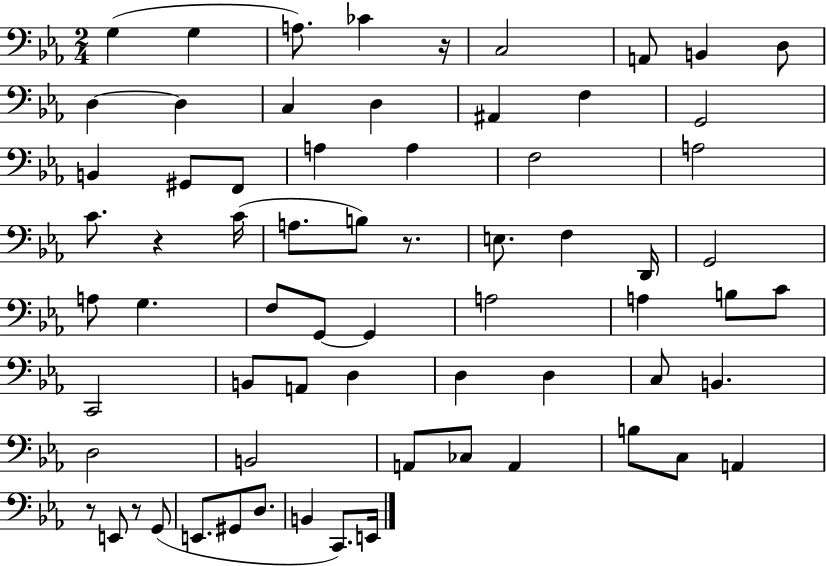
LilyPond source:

{
  \clef bass
  \numericTimeSignature
  \time 2/4
  \key ees \major
  g4( g4 | a8.) ces'4 r16 | c2 | a,8 b,4 d8 | \break d4~ d4 | c4 d4 | ais,4 f4 | g,2 | \break b,4 gis,8 f,8 | a4 a4 | f2 | a2 | \break c'8. r4 c'16( | a8. b8) r8. | e8. f4 d,16 | g,2 | \break a8 g4. | f8 g,8~ g,4 | a2 | a4 b8 c'8 | \break c,2 | b,8 a,8 d4 | d4 d4 | c8 b,4. | \break d2 | b,2 | a,8 ces8 a,4 | b8 c8 a,4 | \break r8 e,8 r8 g,8( | e,8. gis,8 d8. | b,4 c,8.) e,16 | \bar "|."
}